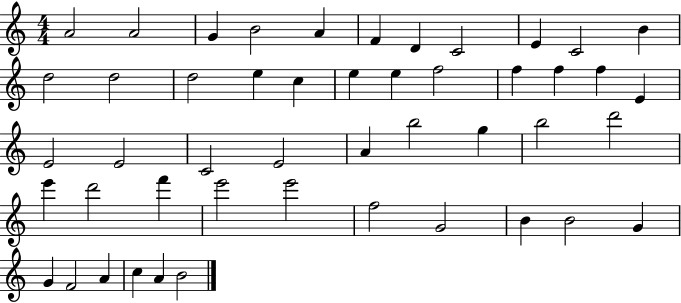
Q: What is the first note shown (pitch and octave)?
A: A4